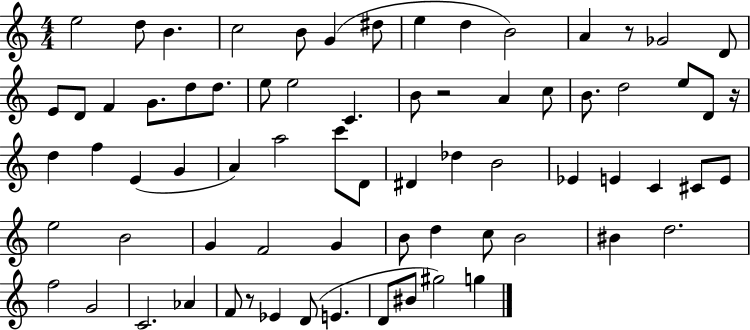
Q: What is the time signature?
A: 4/4